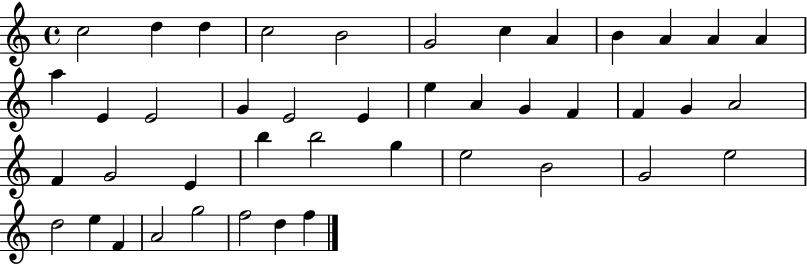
{
  \clef treble
  \time 4/4
  \defaultTimeSignature
  \key c \major
  c''2 d''4 d''4 | c''2 b'2 | g'2 c''4 a'4 | b'4 a'4 a'4 a'4 | \break a''4 e'4 e'2 | g'4 e'2 e'4 | e''4 a'4 g'4 f'4 | f'4 g'4 a'2 | \break f'4 g'2 e'4 | b''4 b''2 g''4 | e''2 b'2 | g'2 e''2 | \break d''2 e''4 f'4 | a'2 g''2 | f''2 d''4 f''4 | \bar "|."
}